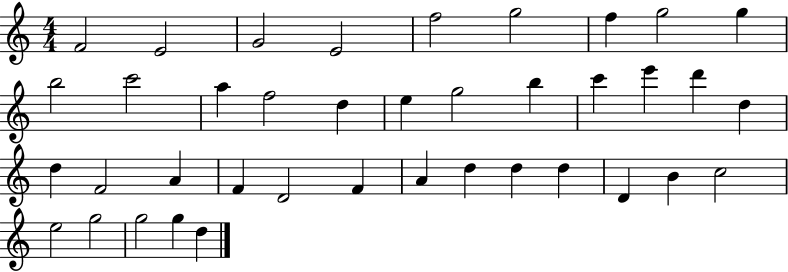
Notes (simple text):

F4/h E4/h G4/h E4/h F5/h G5/h F5/q G5/h G5/q B5/h C6/h A5/q F5/h D5/q E5/q G5/h B5/q C6/q E6/q D6/q D5/q D5/q F4/h A4/q F4/q D4/h F4/q A4/q D5/q D5/q D5/q D4/q B4/q C5/h E5/h G5/h G5/h G5/q D5/q